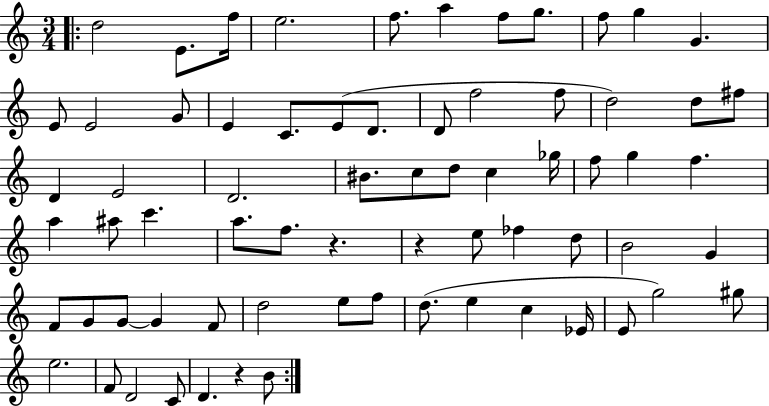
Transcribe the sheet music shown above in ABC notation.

X:1
T:
M:3/4
L:1/8
K:C
|: d4 E3/2 f/2 | e6 | f3/2 a2 f g3/2 | f g2 G3 |
E E4 G | E2 C3/2 (E D3/2 | D f4 f | d4) d ^f |
D2 E4 | D6 | ^B3/2 c d c2 _g/2 | f g2 f3 |
a2 ^a c'3 | a3/2 f3/2 z3 | z2 e _f2 d | B4 G2 |
F G G- G2 F | d4 e f | (d3/2 e2 c2 _E/2 | E g4) ^g |
e6 | F D4 C | D3 z2 B :|